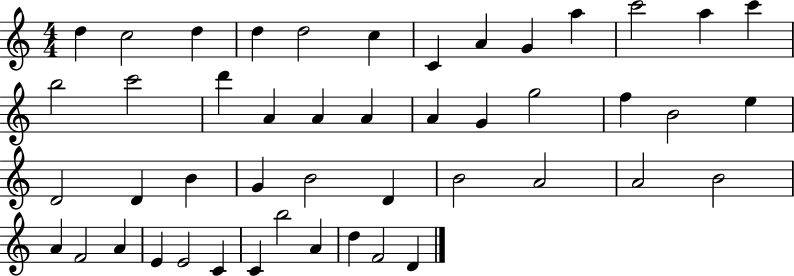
{
  \clef treble
  \numericTimeSignature
  \time 4/4
  \key c \major
  d''4 c''2 d''4 | d''4 d''2 c''4 | c'4 a'4 g'4 a''4 | c'''2 a''4 c'''4 | \break b''2 c'''2 | d'''4 a'4 a'4 a'4 | a'4 g'4 g''2 | f''4 b'2 e''4 | \break d'2 d'4 b'4 | g'4 b'2 d'4 | b'2 a'2 | a'2 b'2 | \break a'4 f'2 a'4 | e'4 e'2 c'4 | c'4 b''2 a'4 | d''4 f'2 d'4 | \break \bar "|."
}